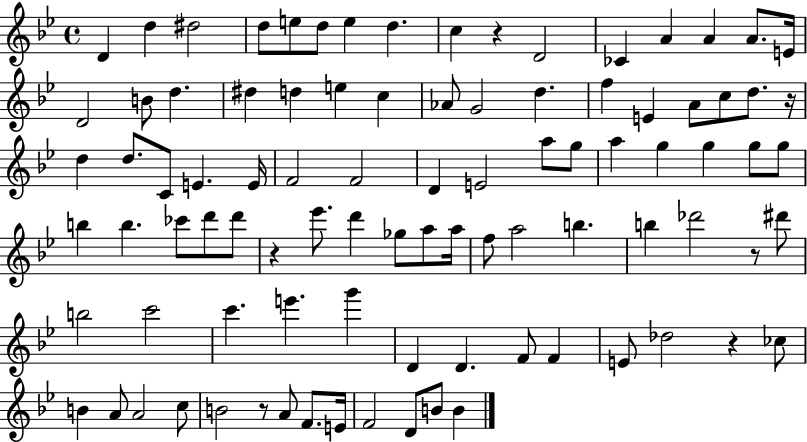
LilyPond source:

{
  \clef treble
  \time 4/4
  \defaultTimeSignature
  \key bes \major
  d'4 d''4 dis''2 | d''8 e''8 d''8 e''4 d''4. | c''4 r4 d'2 | ces'4 a'4 a'4 a'8. e'16 | \break d'2 b'8 d''4. | dis''4 d''4 e''4 c''4 | aes'8 g'2 d''4. | f''4 e'4 a'8 c''8 d''8. r16 | \break d''4 d''8. c'8 e'4. e'16 | f'2 f'2 | d'4 e'2 a''8 g''8 | a''4 g''4 g''4 g''8 g''8 | \break b''4 b''4. ces'''8 d'''8 d'''8 | r4 ees'''8. d'''4 ges''8 a''8 a''16 | f''8 a''2 b''4. | b''4 des'''2 r8 dis'''8 | \break b''2 c'''2 | c'''4. e'''4. g'''4 | d'4 d'4. f'8 f'4 | e'8 des''2 r4 ces''8 | \break b'4 a'8 a'2 c''8 | b'2 r8 a'8 f'8. e'16 | f'2 d'8 b'8 b'4 | \bar "|."
}